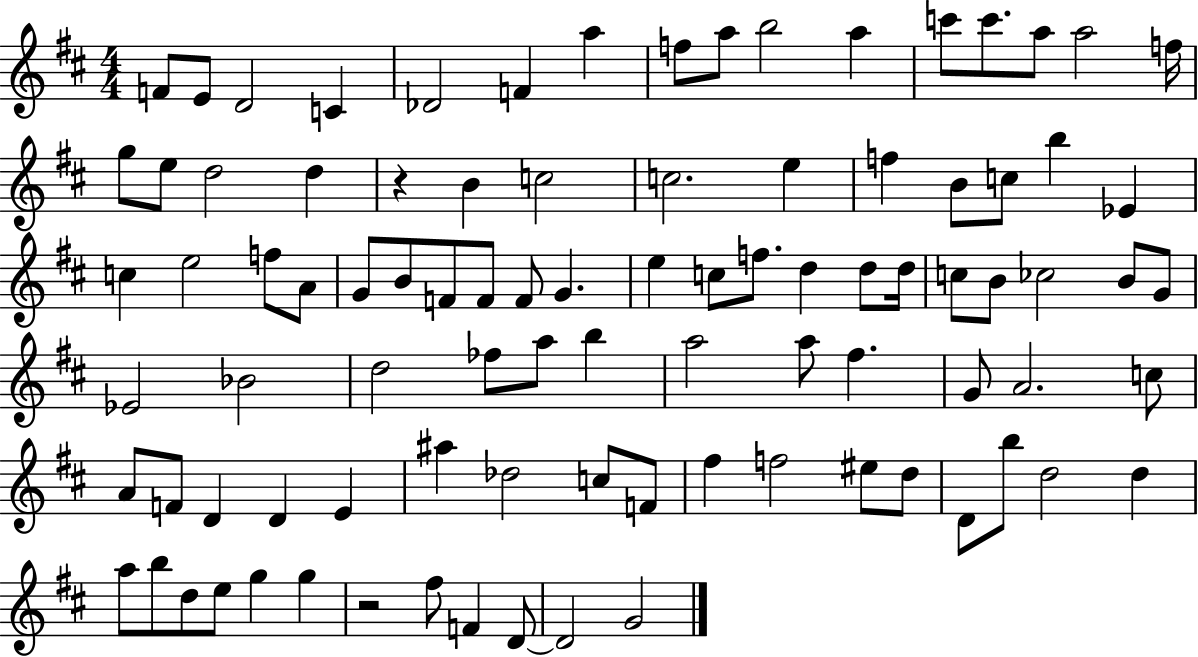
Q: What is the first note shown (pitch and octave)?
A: F4